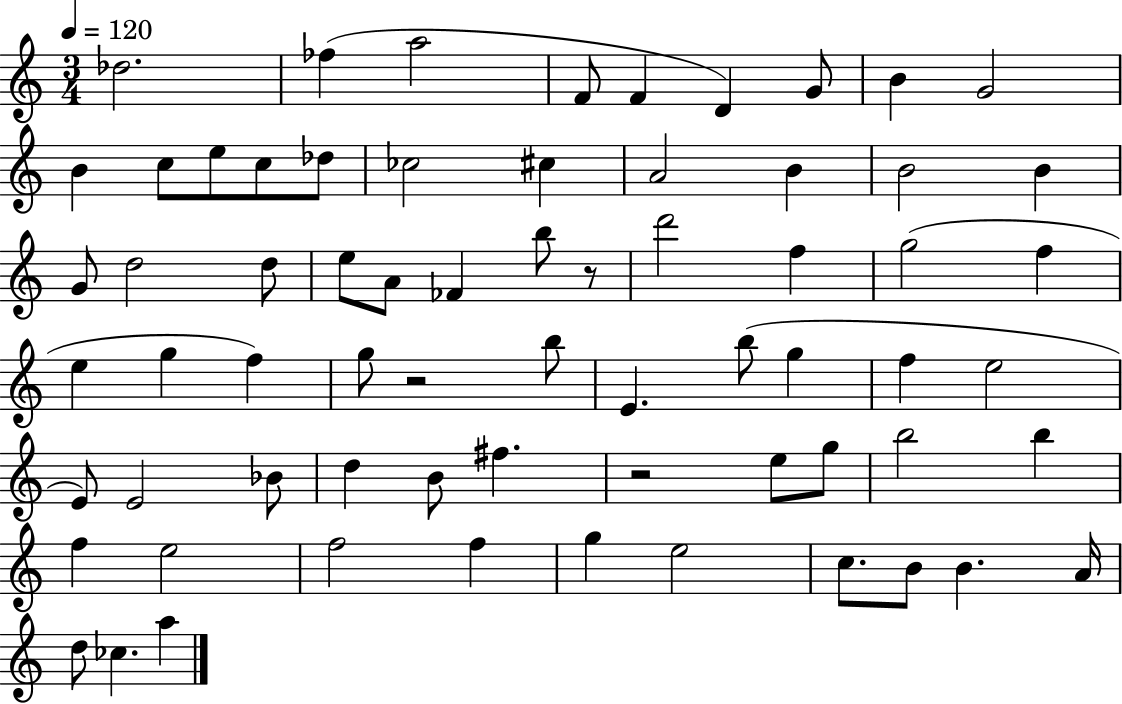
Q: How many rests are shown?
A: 3